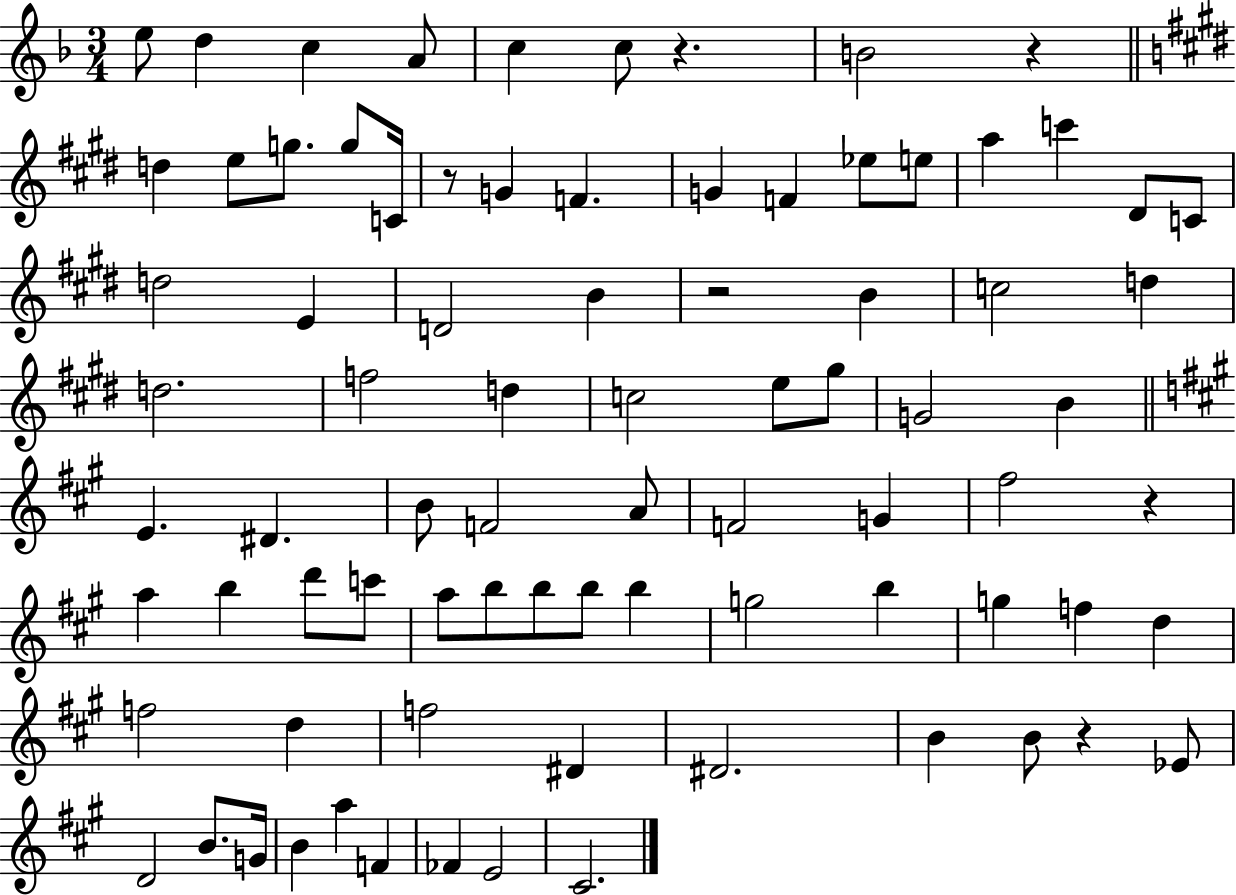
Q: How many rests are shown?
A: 6